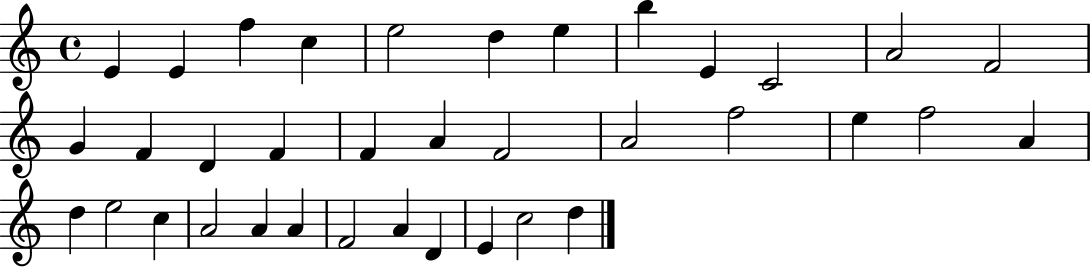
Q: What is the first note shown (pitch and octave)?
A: E4